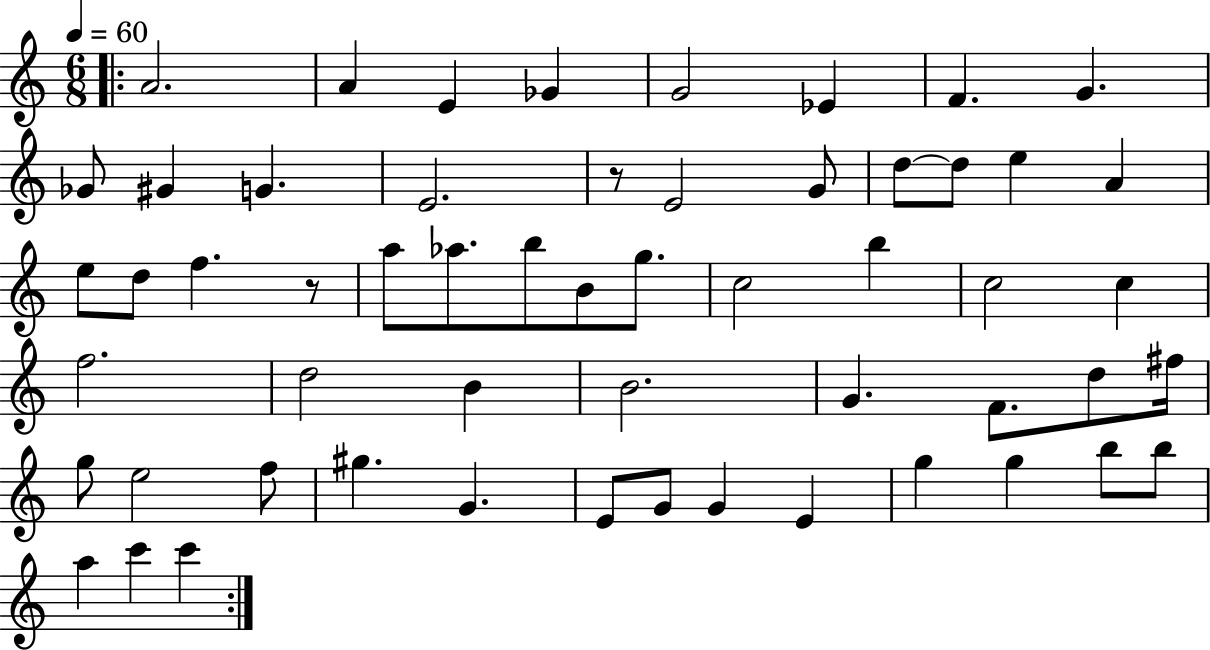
A4/h. A4/q E4/q Gb4/q G4/h Eb4/q F4/q. G4/q. Gb4/e G#4/q G4/q. E4/h. R/e E4/h G4/e D5/e D5/e E5/q A4/q E5/e D5/e F5/q. R/e A5/e Ab5/e. B5/e B4/e G5/e. C5/h B5/q C5/h C5/q F5/h. D5/h B4/q B4/h. G4/q. F4/e. D5/e F#5/s G5/e E5/h F5/e G#5/q. G4/q. E4/e G4/e G4/q E4/q G5/q G5/q B5/e B5/e A5/q C6/q C6/q